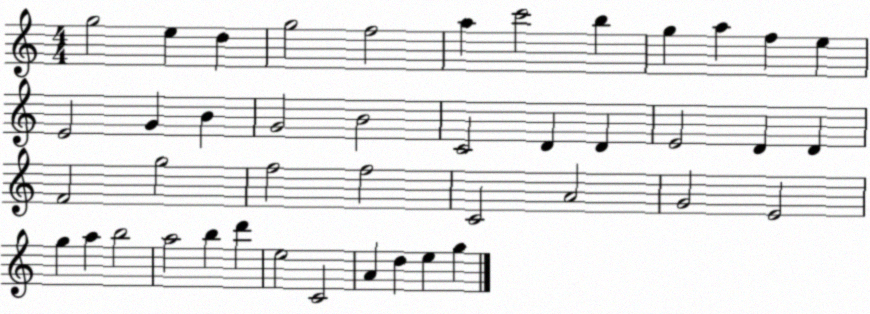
X:1
T:
M:4/4
L:1/8
K:C
g4 e2 d2 | g4 f4 | a2 c'4 b2 | g2 a2 f2 e2 |
E4 G2 B2 | G4 B4 | C4 D2 D2 | E4 D2 D2 |
F4 g4 | f4 f4 | C4 A4 | G4 E4 |
g2 a2 b4 | a4 b2 d'2 | e4 C4 | A2 d2 e2 g2 |]